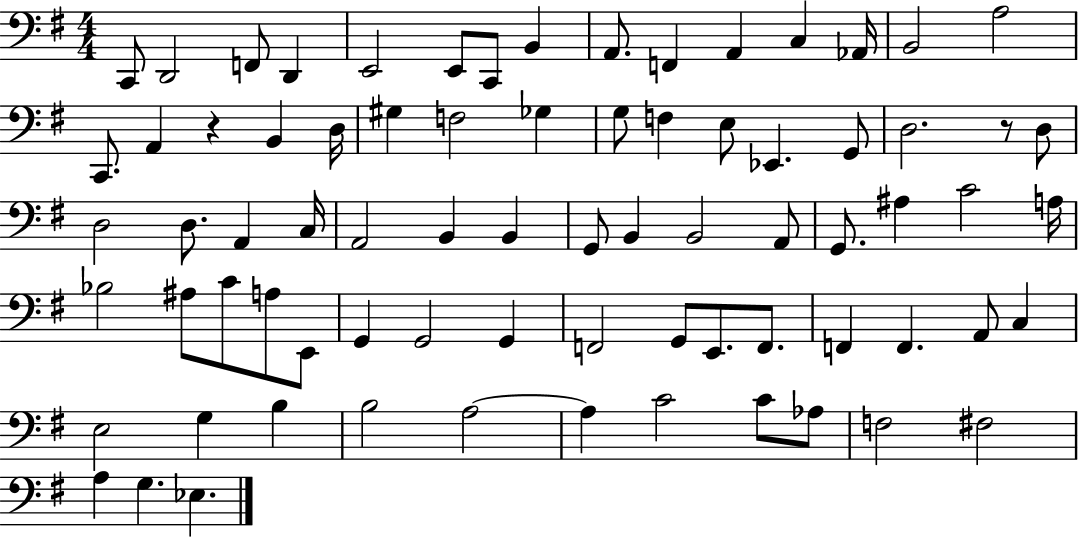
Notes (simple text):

C2/e D2/h F2/e D2/q E2/h E2/e C2/e B2/q A2/e. F2/q A2/q C3/q Ab2/s B2/h A3/h C2/e. A2/q R/q B2/q D3/s G#3/q F3/h Gb3/q G3/e F3/q E3/e Eb2/q. G2/e D3/h. R/e D3/e D3/h D3/e. A2/q C3/s A2/h B2/q B2/q G2/e B2/q B2/h A2/e G2/e. A#3/q C4/h A3/s Bb3/h A#3/e C4/e A3/e E2/e G2/q G2/h G2/q F2/h G2/e E2/e. F2/e. F2/q F2/q. A2/e C3/q E3/h G3/q B3/q B3/h A3/h A3/q C4/h C4/e Ab3/e F3/h F#3/h A3/q G3/q. Eb3/q.